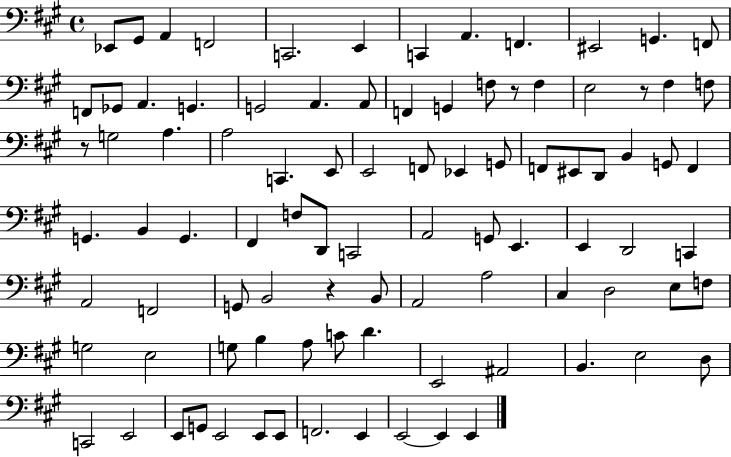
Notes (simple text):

Eb2/e G#2/e A2/q F2/h C2/h. E2/q C2/q A2/q. F2/q. E#2/h G2/q. F2/e F2/e Gb2/e A2/q. G2/q. G2/h A2/q. A2/e F2/q G2/q F3/e R/e F3/q E3/h R/e F#3/q F3/e R/e G3/h A3/q. A3/h C2/q. E2/e E2/h F2/e Eb2/q G2/e F2/e E#2/e D2/e B2/q G2/e F2/q G2/q. B2/q G2/q. F#2/q F3/e D2/e C2/h A2/h G2/e E2/q. E2/q D2/h C2/q A2/h F2/h G2/e B2/h R/q B2/e A2/h A3/h C#3/q D3/h E3/e F3/e G3/h E3/h G3/e B3/q A3/e C4/e D4/q. E2/h A#2/h B2/q. E3/h D3/e C2/h E2/h E2/e G2/e E2/h E2/e E2/e F2/h. E2/q E2/h E2/q E2/q